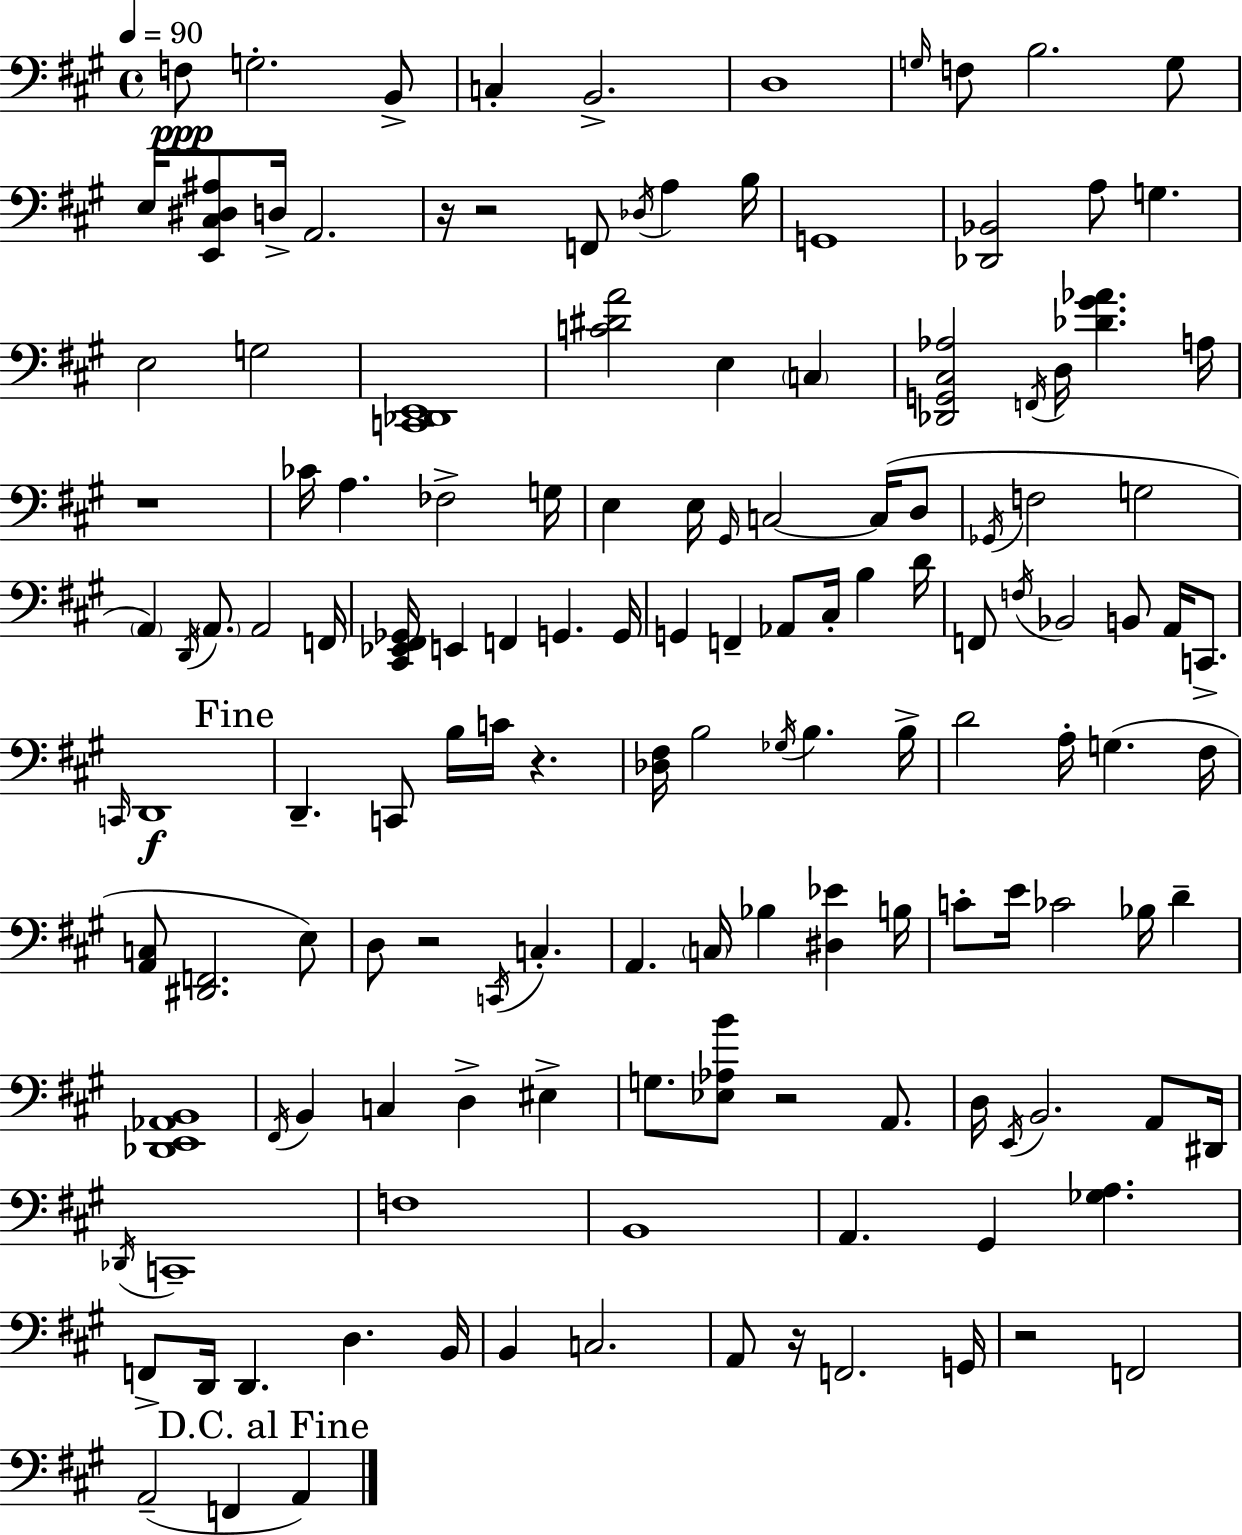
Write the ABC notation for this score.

X:1
T:
M:C
L:1/8
Q:1/4=90
K:A clef=bass
!ppp!=F, .=G,6 !accent!B,, | .=C,2 !accent!B,,6 | D,8 | {=G,/2} =F, B,6 =G, |
E,/2 [E,,C,^D,^A,] !accent!=D,/2 =A,,6 | z/2 z4 =F,, {/_D,/2} A,2 B,/2 | =G,,8 | [_D,,_B,,]4 A, =G,3 |
E,4 =G,4 | [=C,,_D,,E,,]8 | [=C^DA]4 E,2 =C,2 | [_D,,=G,,C,_A,]4 {/=F,,/2} =D,/2 [_D^G_A]3 =A,/2 |
z8 | _C/2 A,3 !accent!_F,4 =G,/2 | E,2 E,/2 {G,,/2} =C,4- (=C,/2 D, | {/_G,,/2} =F,4 =G,4 |
A,,2) {/D,,/2} A,,3/2 A,,4 =F,,/2 | [C,,_E,,F,,_G,,]/2 =E,,2 =F,,2 =G,,3 =G,,/2 | =G,,2 !tenuto!=F,,2 _A,, .C,/2 B,2 D/2 | =F,, {/=F,/2} _B,,4 =B,, A,,/2 !accent!=C,,3/2 |
{=C,,/2} !f!D,,8 "^Fine"| !tenuto!D,,3 =C,, B,/2 =C/2 z3 | [_D,F,]/2 B,4 {/_G,/2} B,3 !accent!B,/2 | D4 .A,/2 (=G,3 F,/2 |
[A,,=C,] [^D,,=F,,]6 E,) | D, z4 {/=C,,/2} .=C,3 | A,,3 =C,/2 _B,2 [^D,_E]2 =B,/2 | .=C E/2 _C4 _B,/2 !tenuto!D2 |
[_D,,E,,_A,,B,,]8 | {/F,,/2} B,,2 =C,2 !accent!D,2 !accent!^E,2 | =G,3/2 [_E,_A,B] z4 =A,,3/2 | D,/2 {/E,,/2} B,,6 A,, ^D,,/2 |
{/_D,,/2} !tenuto!=C,,8 | =F,8 | B,,8 | A,,3 G,,2 [_G,A,]3 |
!accent!=F,, D,,/2 D,,3 D,3 B,,/2 | B,,2 =C,6 | A,, z/2 =F,,6 =G,,/2 | z4 =F,,4 |
(!tenuto!A,,4 =F,,2 A,,2) "^D.C. al Fine"|]